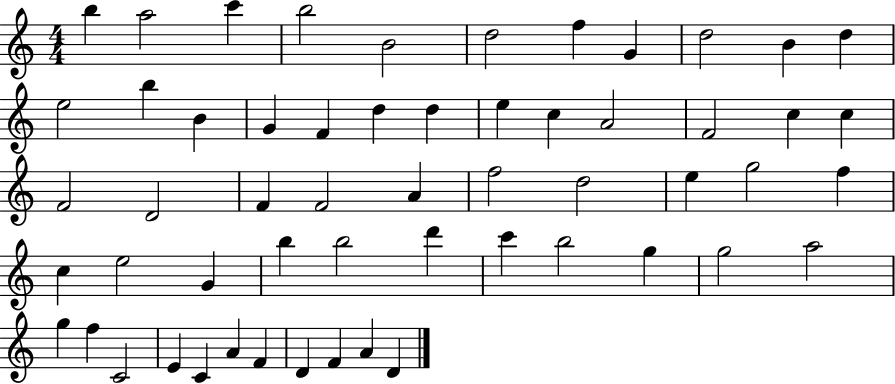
{
  \clef treble
  \numericTimeSignature
  \time 4/4
  \key c \major
  b''4 a''2 c'''4 | b''2 b'2 | d''2 f''4 g'4 | d''2 b'4 d''4 | \break e''2 b''4 b'4 | g'4 f'4 d''4 d''4 | e''4 c''4 a'2 | f'2 c''4 c''4 | \break f'2 d'2 | f'4 f'2 a'4 | f''2 d''2 | e''4 g''2 f''4 | \break c''4 e''2 g'4 | b''4 b''2 d'''4 | c'''4 b''2 g''4 | g''2 a''2 | \break g''4 f''4 c'2 | e'4 c'4 a'4 f'4 | d'4 f'4 a'4 d'4 | \bar "|."
}